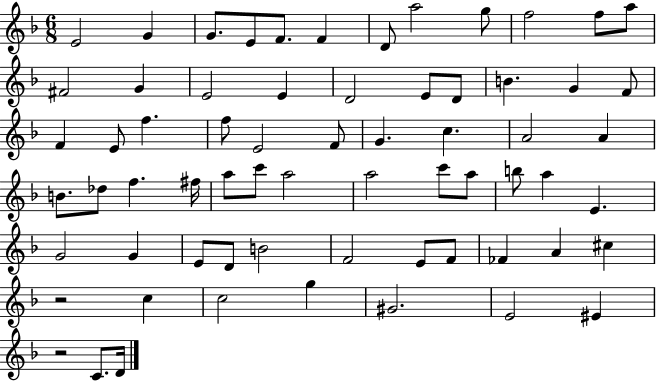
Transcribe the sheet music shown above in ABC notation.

X:1
T:
M:6/8
L:1/8
K:F
E4 G2 | G3/2 E F3/2 F2 | D a4 g | f4 f a |
^F4 G2 | E4 E2 | D4 E D | =B3 G2 F |
F2 E f3 | f E4 F | G3 c3 | A4 A2 |
=B3/2 _d f3 ^f/2 | a c' a4 | a4 c' a | =b a2 E3 |
G4 G2 | E D =B4 | F4 E F | _F2 A2 ^c2 |
z4 c2 | c4 g2 | ^G6 | E4 ^E2 |
z4 C3/2 D/2 |]